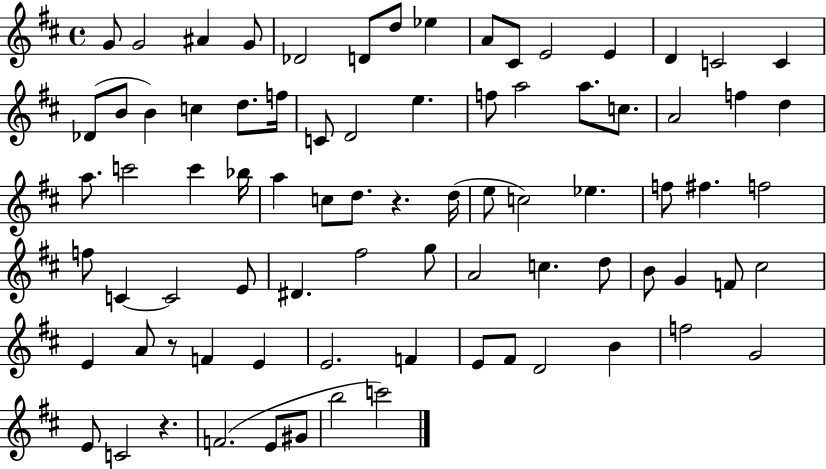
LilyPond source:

{
  \clef treble
  \time 4/4
  \defaultTimeSignature
  \key d \major
  g'8 g'2 ais'4 g'8 | des'2 d'8 d''8 ees''4 | a'8 cis'8 e'2 e'4 | d'4 c'2 c'4 | \break des'8( b'8 b'4) c''4 d''8. f''16 | c'8 d'2 e''4. | f''8 a''2 a''8. c''8. | a'2 f''4 d''4 | \break a''8. c'''2 c'''4 bes''16 | a''4 c''8 d''8. r4. d''16( | e''8 c''2) ees''4. | f''8 fis''4. f''2 | \break f''8 c'4~ c'2 e'8 | dis'4. fis''2 g''8 | a'2 c''4. d''8 | b'8 g'4 f'8 cis''2 | \break e'4 a'8 r8 f'4 e'4 | e'2. f'4 | e'8 fis'8 d'2 b'4 | f''2 g'2 | \break e'8 c'2 r4. | f'2.( e'8 gis'8 | b''2 c'''2) | \bar "|."
}